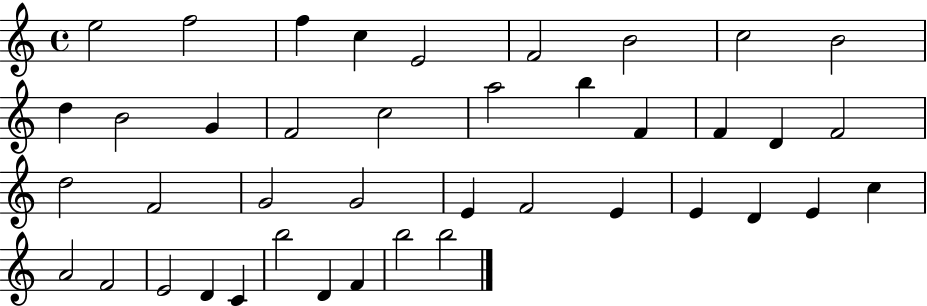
{
  \clef treble
  \time 4/4
  \defaultTimeSignature
  \key c \major
  e''2 f''2 | f''4 c''4 e'2 | f'2 b'2 | c''2 b'2 | \break d''4 b'2 g'4 | f'2 c''2 | a''2 b''4 f'4 | f'4 d'4 f'2 | \break d''2 f'2 | g'2 g'2 | e'4 f'2 e'4 | e'4 d'4 e'4 c''4 | \break a'2 f'2 | e'2 d'4 c'4 | b''2 d'4 f'4 | b''2 b''2 | \break \bar "|."
}